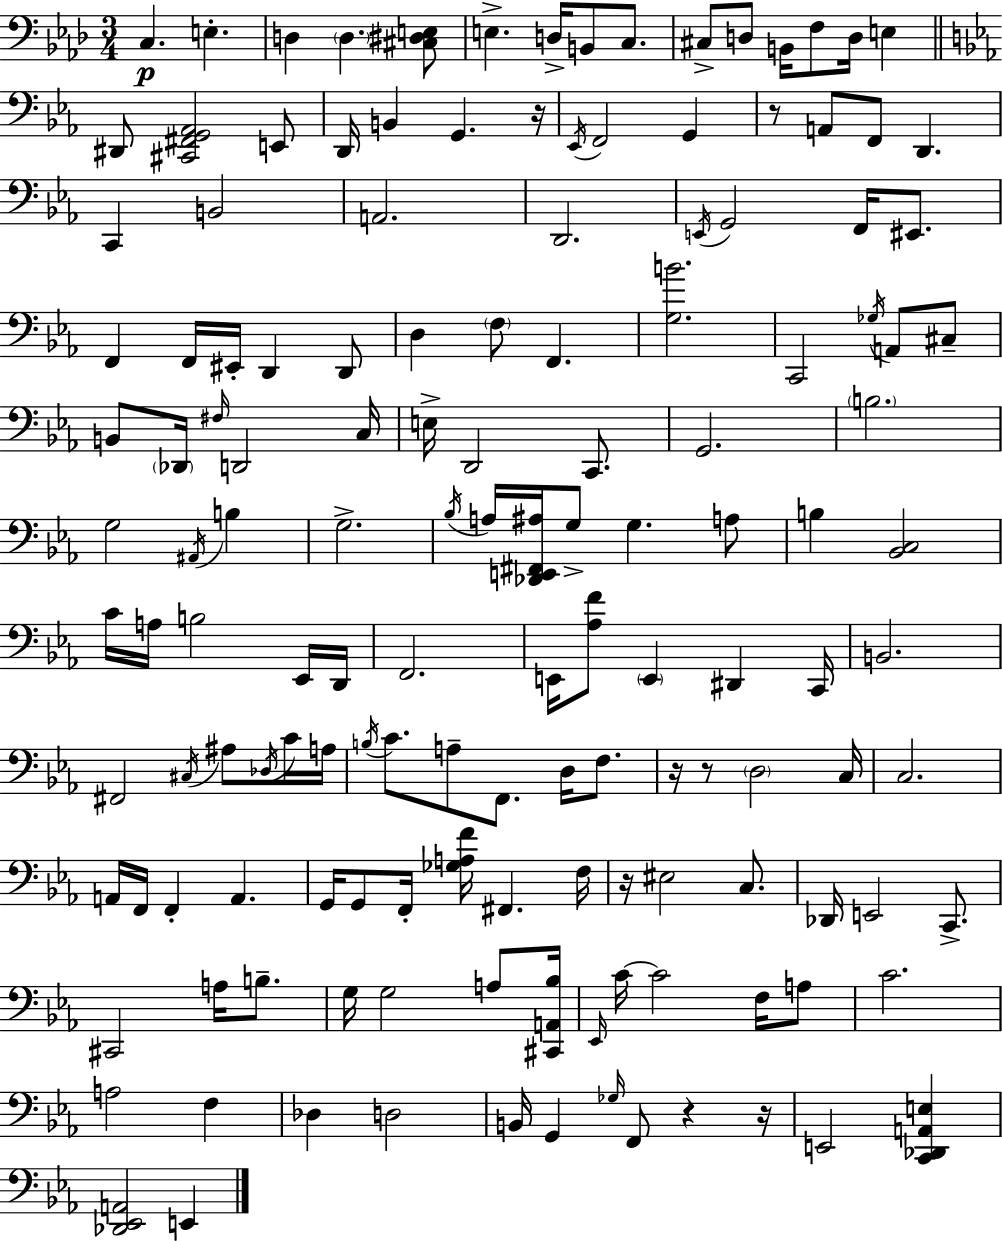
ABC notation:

X:1
T:
M:3/4
L:1/8
K:Ab clef=bass
!p!C,3 .=E,3 | =D,2 =D,3 [^C,^D,=E,] | !accent!=E,3 !accent!=D,/2 =B,, C,3/2 | !accent!^C, =D, =B,,/2 F, =D,/2 =E,2 ||
K:Cm clef=bass
^D,, [^C,,^F,,G,,A,,]4 =E,, | D,,/2 =B,,2 G,,3 z/2 | {/E,,/2} F,,4 G,,2 | z =A,, F,, D,,3 |
C,,2 =B,,4 | =A,,6 | D,,6 | {/=E,,/2} G,,4 F,,/2 ^E,,3/2 |
F,,2 F,,/2 .^E,,/2 D,,2 D,, | D,2 F, F,,3 | [G,=B]6 | C,,4 {/_G,/2} =A,, !tenuto!^C, |
=B,, _D,,/2 {^F,/2} =D,,4 C,/2 | !accent!=E,/2 D,,4 C,,3/2 | G,,6 | =B,6 |
G,4 {/^A,,/2} =B,2 | !accent!G,6 | {/B,/2} =A,/2 [_D,,=E,,^F,,^A,]/2 !accent!G, G,3 =A, | =B,2 [_B,,C,]4 |
C/2 =A,/2 =B,4 E,,/2 D,,/2 | F,,6 | =E,,/2 [A,F] =E,,2 ^D,,2 C,,/2 | =B,,6 |
^F,,4 {/^C,/2} ^A, {/_D,/2} =C/2 =A,/2 | {/=B,/2} C3/2 !tenuto!=A, F,,3/2 D,/2 F,3/2 | z/2 z D,4 C,/2 | C,6 |
=A,,/2 F,,/2 .F,,2 =A,,3 | G,,/2 G,, .F,,/2 [_G,=A,F]/2 ^F,,3 =F,/2 | z/2 ^E,4 C,3/2 | _D,,/2 =E,,4 !accent!C,,3/2 |
^C,,4 =A,/2 !tenuto!=B,3/2 | G,/2 G,4 =A, [^C,,=A,,B,]/2 | {E,,/2} C/2- C4 F,/2 =A, | C6 |
=A,4 F,2 | _D,2 =D,4 | =B,,/2 G,,2 {_G,/2} F,, z2 z/2 | =E,,4 [C,,_D,,=A,,=E,]2 |
[_D,,E,,=A,,]4 =E,,2 |]